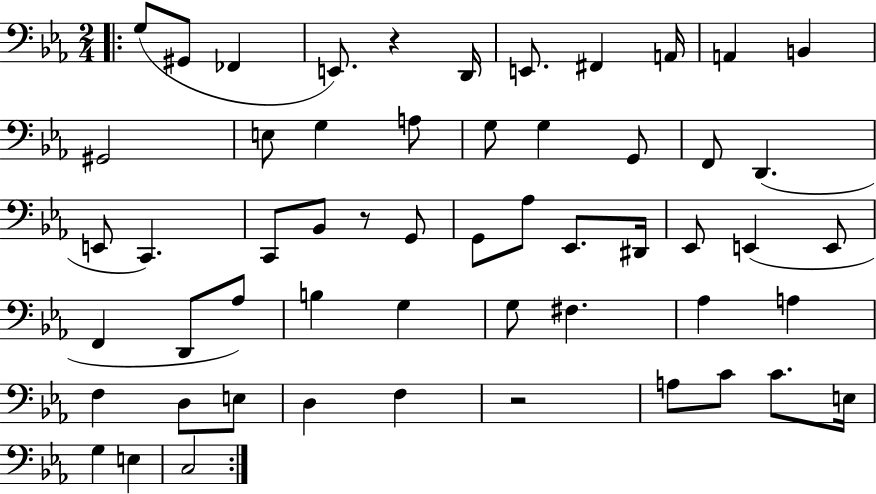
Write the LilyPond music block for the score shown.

{
  \clef bass
  \numericTimeSignature
  \time 2/4
  \key ees \major
  \repeat volta 2 { \bar ".|:" g8( gis,8 fes,4 | e,8.) r4 d,16 | e,8. fis,4 a,16 | a,4 b,4 | \break gis,2 | e8 g4 a8 | g8 g4 g,8 | f,8 d,4.( | \break e,8 c,4.) | c,8 bes,8 r8 g,8 | g,8 aes8 ees,8. dis,16 | ees,8 e,4( e,8 | \break f,4 d,8 aes8) | b4 g4 | g8 fis4. | aes4 a4 | \break f4 d8 e8 | d4 f4 | r2 | a8 c'8 c'8. e16 | \break g4 e4 | c2 | }
}